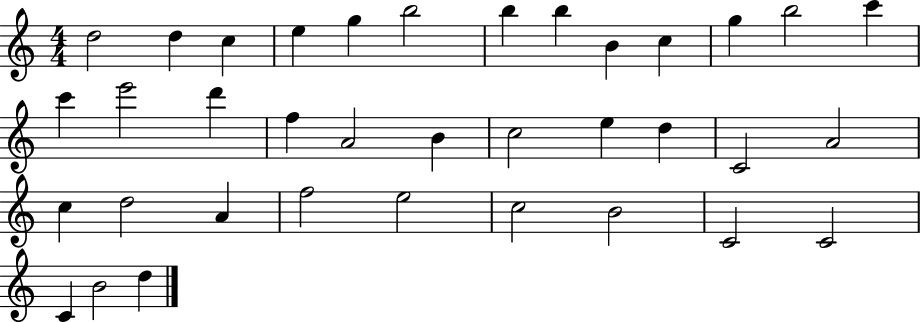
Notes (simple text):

D5/h D5/q C5/q E5/q G5/q B5/h B5/q B5/q B4/q C5/q G5/q B5/h C6/q C6/q E6/h D6/q F5/q A4/h B4/q C5/h E5/q D5/q C4/h A4/h C5/q D5/h A4/q F5/h E5/h C5/h B4/h C4/h C4/h C4/q B4/h D5/q